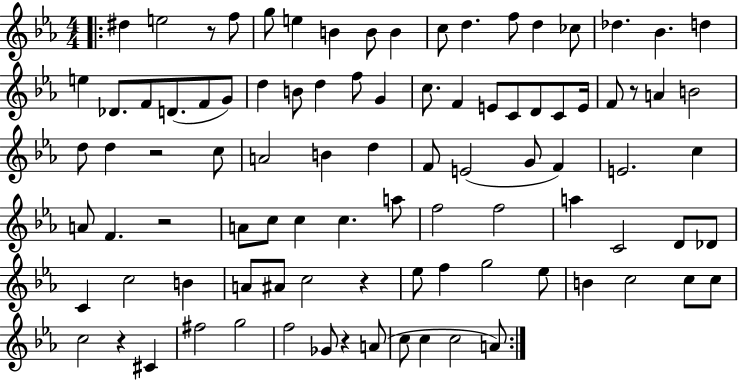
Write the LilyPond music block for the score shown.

{
  \clef treble
  \numericTimeSignature
  \time 4/4
  \key ees \major
  \repeat volta 2 { \bar ".|:" dis''4 e''2 r8 f''8 | g''8 e''4 b'4 b'8 b'4 | c''8 d''4. f''8 d''4 ces''8 | des''4. bes'4. d''4 | \break e''4 des'8. f'8 d'8.( f'8 g'8) | d''4 b'8 d''4 f''8 g'4 | c''8. f'4 e'8 c'8 d'8 c'8 e'16 | f'8 r8 a'4 b'2 | \break d''8 d''4 r2 c''8 | a'2 b'4 d''4 | f'8 e'2( g'8 f'4) | e'2. c''4 | \break a'8 f'4. r2 | a'8 c''8 c''4 c''4. a''8 | f''2 f''2 | a''4 c'2 d'8 des'8 | \break c'4 c''2 b'4 | a'8 ais'8 c''2 r4 | ees''8 f''4 g''2 ees''8 | b'4 c''2 c''8 c''8 | \break c''2 r4 cis'4 | fis''2 g''2 | f''2 ges'8 r4 a'8( | c''8 c''4 c''2 a'8) | \break }
}